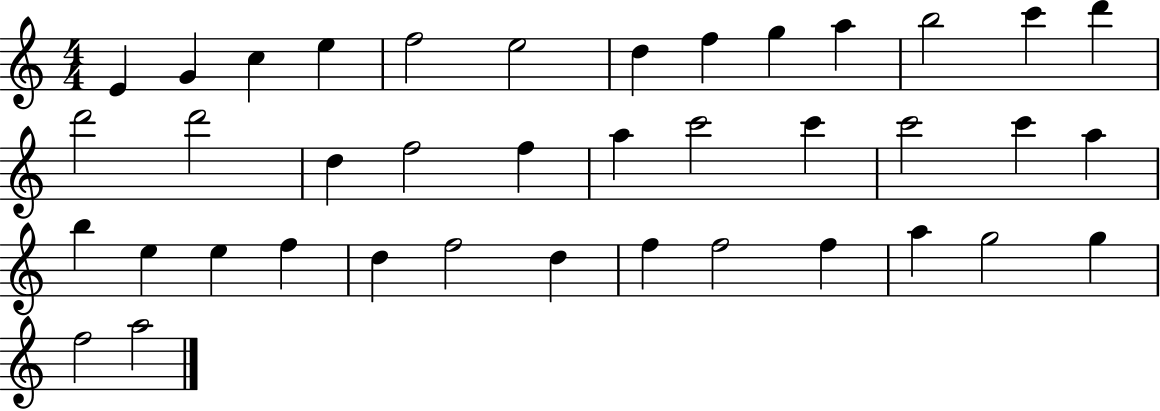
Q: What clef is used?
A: treble